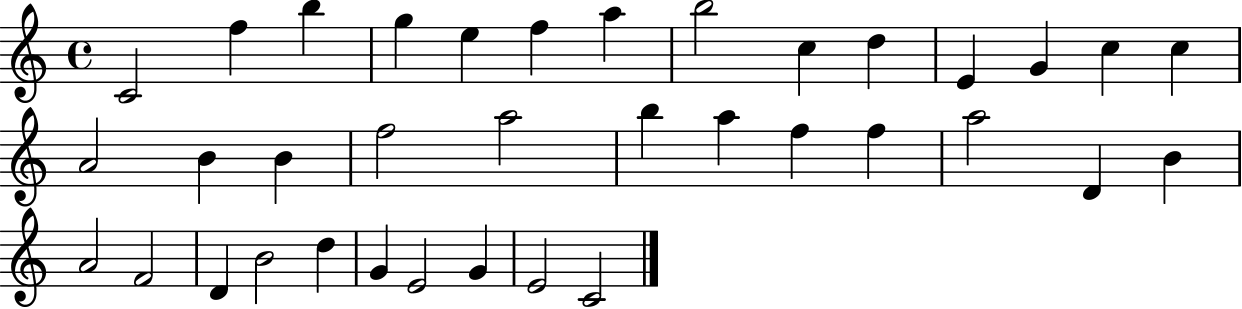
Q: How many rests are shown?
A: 0